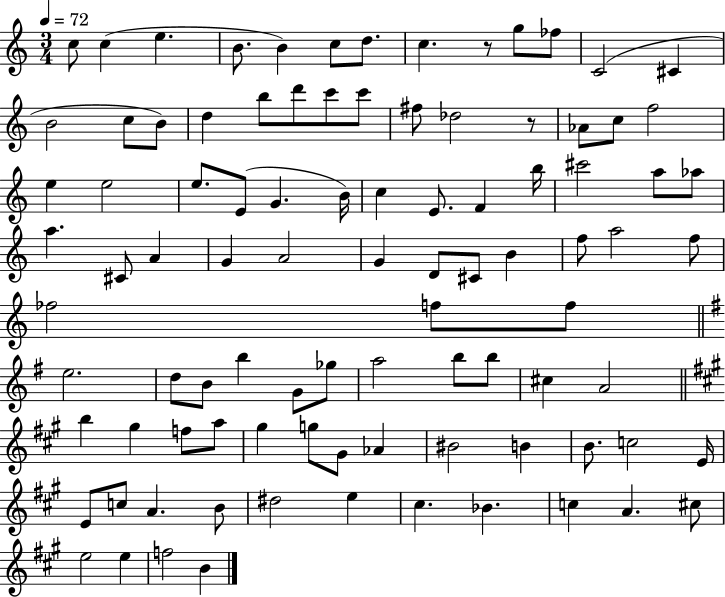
C5/e C5/q E5/q. B4/e. B4/q C5/e D5/e. C5/q. R/e G5/e Fb5/e C4/h C#4/q B4/h C5/e B4/e D5/q B5/e D6/e C6/e C6/e F#5/e Db5/h R/e Ab4/e C5/e F5/h E5/q E5/h E5/e. E4/e G4/q. B4/s C5/q E4/e. F4/q B5/s C#6/h A5/e Ab5/e A5/q. C#4/e A4/q G4/q A4/h G4/q D4/e C#4/e B4/q F5/e A5/h F5/e Fb5/h F5/e F5/e E5/h. D5/e B4/e B5/q G4/e Gb5/e A5/h B5/e B5/e C#5/q A4/h B5/q G#5/q F5/e A5/e G#5/q G5/e G#4/e Ab4/q B#4/h B4/q B4/e. C5/h E4/s E4/e C5/e A4/q. B4/e D#5/h E5/q C#5/q. Bb4/q. C5/q A4/q. C#5/e E5/h E5/q F5/h B4/q